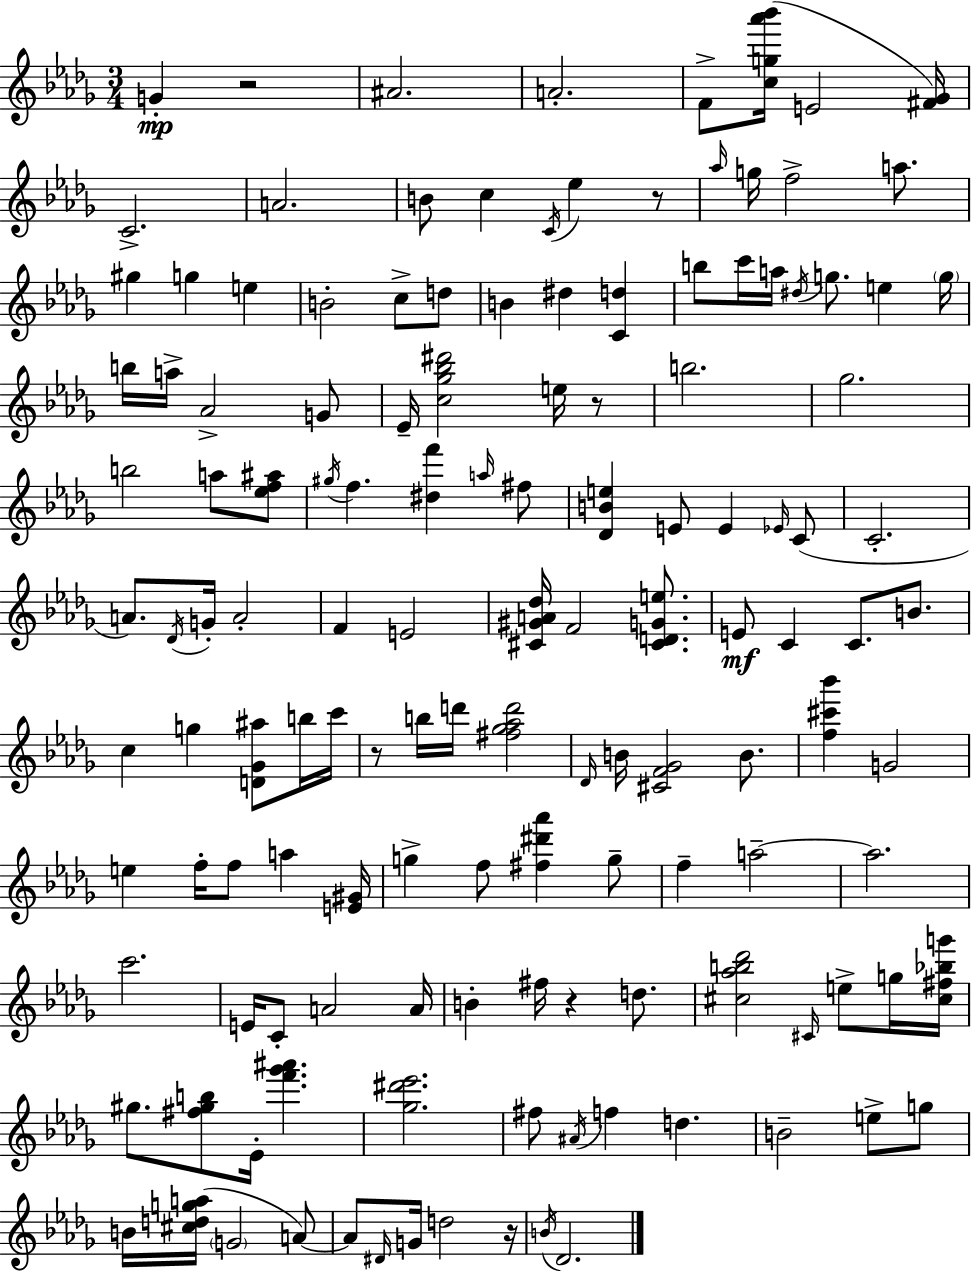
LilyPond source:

{
  \clef treble
  \numericTimeSignature
  \time 3/4
  \key bes \minor
  g'4-.\mp r2 | ais'2. | a'2.-. | f'8-> <c'' g'' aes''' bes'''>16( e'2 <fis' ges'>16) | \break c'2.-> | a'2. | b'8 c''4 \acciaccatura { c'16 } ees''4 r8 | \grace { aes''16 } g''16 f''2-> a''8. | \break gis''4 g''4 e''4 | b'2-. c''8-> d''8 | b'4 dis''4 <c' d''>4 | b''8 c'''16 a''16 \acciaccatura { dis''16 } g''8. e''4 \parenthesize g''16 | \break b''16 a''16-> aes'2-> g'8 | ees'16-- <c'' ges'' bes'' dis'''>2 e''16 r8 | b''2. | ges''2. | \break b''2 a''8 <ees'' f'' ais''>8 | \acciaccatura { gis''16 } f''4. <dis'' f'''>4 \grace { a''16 } fis''8 | <des' b' e''>4 e'8 e'4 \grace { ees'16 } c'8( | c'2.-. | \break a'8.) \acciaccatura { des'16 } g'16-. a'2-. | f'4 e'2 | <cis' gis' a' des''>16 f'2 <cis' d' g' e''>8. | e'8\mf c'4 c'8. b'8. | \break c''4 g''4 <d' ges' ais''>8 b''16 c'''16 | r8 b''16 d'''16 <fis'' ges'' aes'' d'''>2 | \grace { des'16 } b'16 <cis' f' ges'>2 b'8. | <f'' cis''' bes'''>4 g'2 | \break e''4 f''16-. f''8 a''4 <e' gis'>16 | g''4-> f''8 <fis'' dis''' aes'''>4 g''8-- | f''4-- a''2--~ | a''2. | \break c'''2. | e'16 c'8-. a'2 a'16 | b'4-. fis''16 r4 d''8. | <cis'' aes'' b'' des'''>2 \grace { cis'16 } e''8-> g''16 <cis'' fis'' bes'' g'''>16 | \break gis''8. <fis'' gis'' b''>8 ees'16-. <f''' ges''' ais'''>4. | <ges'' dis''' ees'''>2. | fis''8 \acciaccatura { ais'16 } f''4 d''4. | b'2-- e''8-> g''8 | \break b'16 <cis'' d'' g'' a''>16( \parenthesize g'2 a'8~) | a'8 \grace { dis'16 } g'16 d''2 r16 | \acciaccatura { b'16 } des'2. | \bar "|."
}